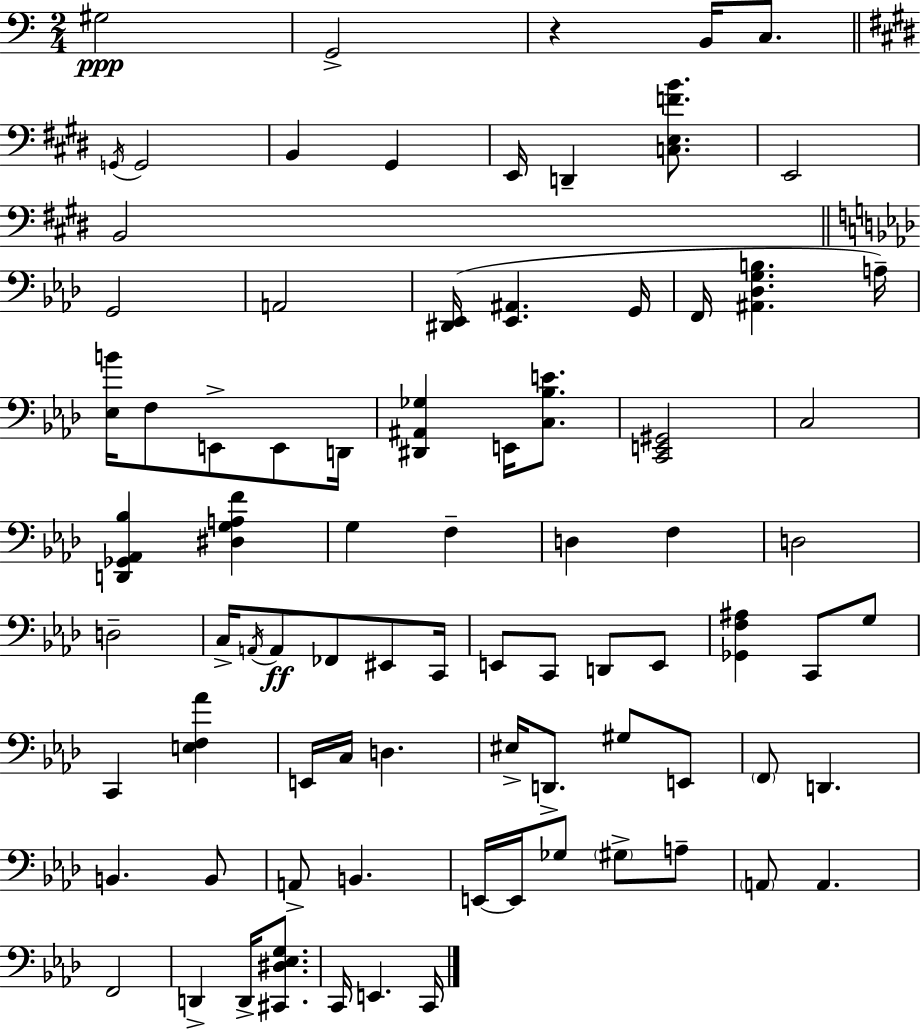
X:1
T:
M:2/4
L:1/8
K:C clef=bass
!ppp!^G,4 | !accent!G,,4 | z2 B,,/2 C,3/2 ||
K:E clef=bass
{/=G,,/2} =G,,4 | B,,2 G,,2 | E,,/2 !tenuto!=D,,2 [=C,E,=FB]3/2 | E,,4 |
B,,4 ||
K:Fm clef=bass
G,,4 | =A,,4 | ([^D,,E,,]/2 [E,,^A,,]3 G,,/2 | F,,/2 [^A,,D,G,=B,]3 !tenuto!=A,/2) |
[E,=B]/2 F, !accent!=E,, =E,, =D,,/2 | [^D,,^A,,_G,]2 =E,,/2 [C,B,=E]3/2 | [C,,=E,,^G,,]4 | C,4 |
[=D,,_G,,A,,B,]2 [^D,=G,=A,F]2 | G,2 !tenuto!F,2 | =D,2 F,2 | =D,4 |
!tenuto!=D,4 | !accent!C,/2 {/=A,,/2} !ff!=A,, _F,, ^E,, C,,/2 | =E,, C,, =D,, =E,, | [_G,,F,^A,]2 C,, =G, |
C,,2 [=E,F,A]2 | =E,,/2 C,/2 =D,3 | !accent!^E,/2 !accent!=D,,3/2 ^G, =E,, | F,, =D,,3 |
=B,,3 =B,, | !accent!=A,, =B,,3 | =E,,/2- =E,,/2 _G, !accent!^G, !tenuto!=A, | =A,, =A,,3 |
F,,4 | !accent!=D,,2 !accent!=D,,/2 [^C,,^D,E,G,]3/2 | C,,/2 =E,,3 C,,/2 |]